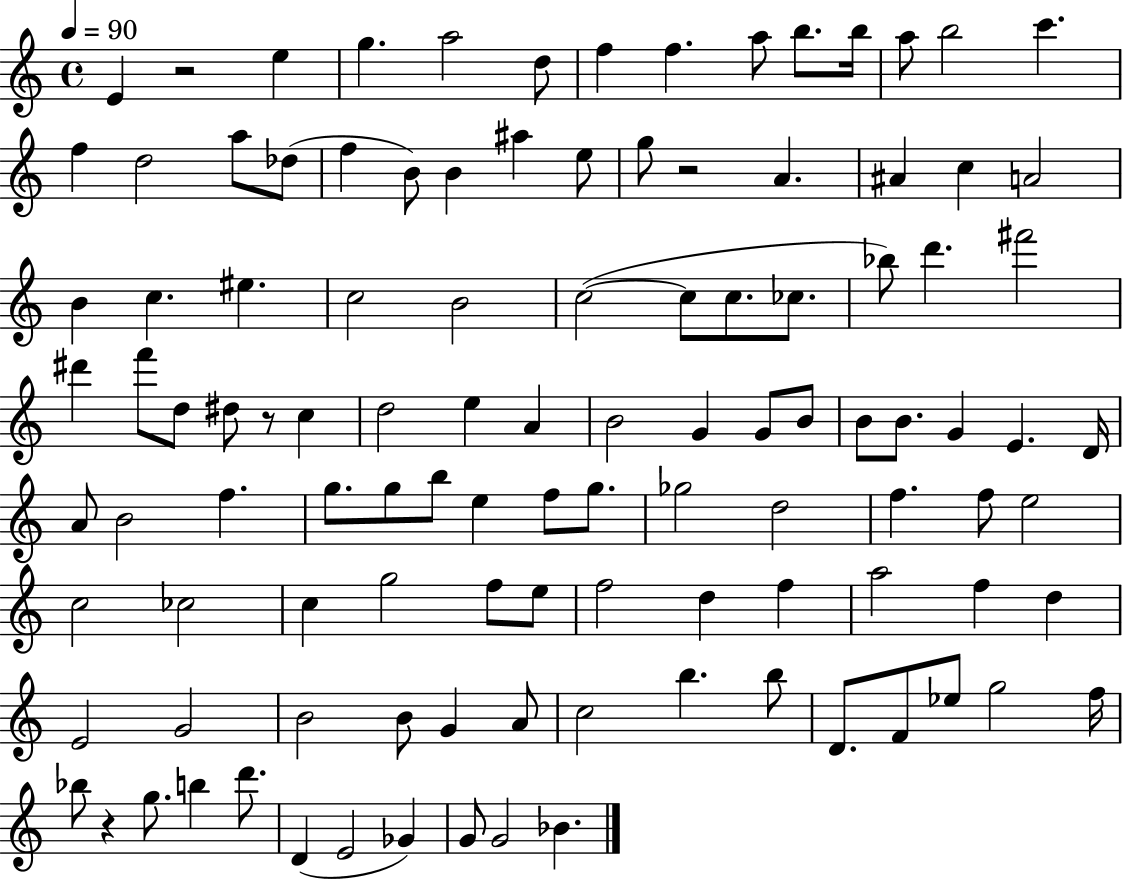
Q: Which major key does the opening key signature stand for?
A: C major